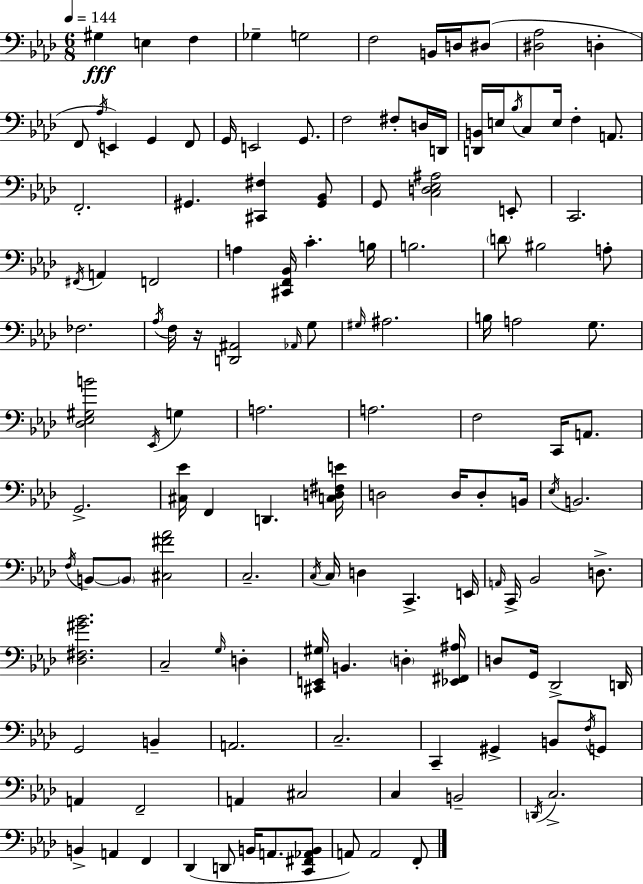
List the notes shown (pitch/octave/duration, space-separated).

G#3/q E3/q F3/q Gb3/q G3/h F3/h B2/s D3/s D#3/e [D#3,Ab3]/h D3/q F2/e {Ab3/s} E2/q G2/q F2/e G2/s E2/h G2/e. F3/h F#3/e D3/s D2/s [D2,B2]/s E3/s {Bb3/s} C3/e E3/s F3/q A2/e. F2/h. G#2/q. [C#2,F#3]/q [G#2,Bb2]/e G2/e [C3,D3,Eb3,A#3]/h E2/e C2/h. {F#2/s} A2/q F2/h A3/q [C#2,F2,Bb2]/s C4/q. B3/s B3/h. D4/e B#3/h A3/e Fb3/h. {Ab3/s} F3/s R/s [D2,A#2]/h {Ab2/s} G3/e {G#3/s} A#3/h. B3/s A3/h G3/e. [Db3,Eb3,G#3,B4]/h {Eb2/s} G3/q A3/h. A3/h. F3/h C2/s A2/e. G2/h. [C#3,Eb4]/s F2/q D2/q. [C3,D3,F#3,E4]/s D3/h D3/s D3/e B2/s {Eb3/s} B2/h. {F3/s} B2/e B2/e [C#3,F#4,Ab4]/h C3/h. {C3/s} C3/s D3/q C2/q. E2/s {A2/s} C2/s Bb2/h D3/e. [Db3,F#3,G#4,Bb4]/h. C3/h {G3/s} D3/q [C#2,E2,G#3]/s B2/q. D3/q [Eb2,F#2,A#3]/s D3/e G2/s Db2/h D2/s G2/h B2/q A2/h. C3/h. C2/q G#2/q B2/e {F3/s} G2/e A2/q F2/h A2/q C#3/h C3/q B2/h {D2/s} C3/h. B2/q A2/q F2/q Db2/q D2/e B2/s A2/e. [C2,F#2,Ab2,B2]/e A2/e A2/h F2/e